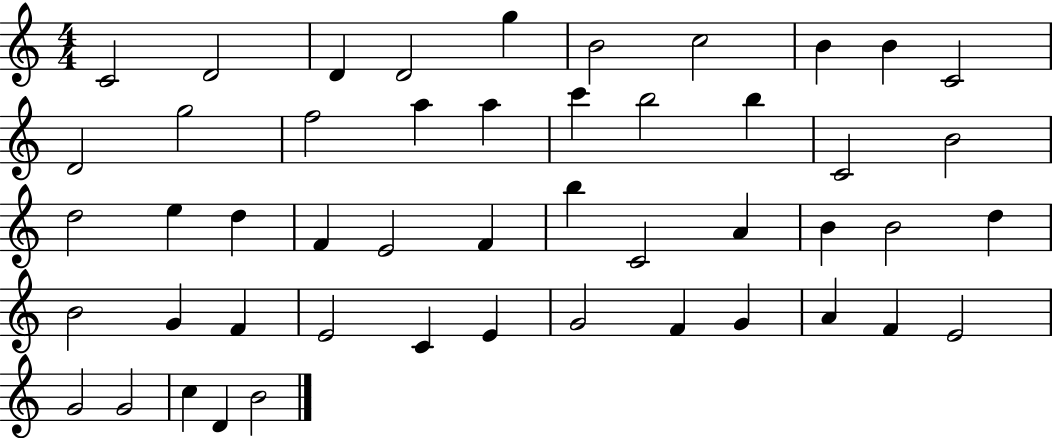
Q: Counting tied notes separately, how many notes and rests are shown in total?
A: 49